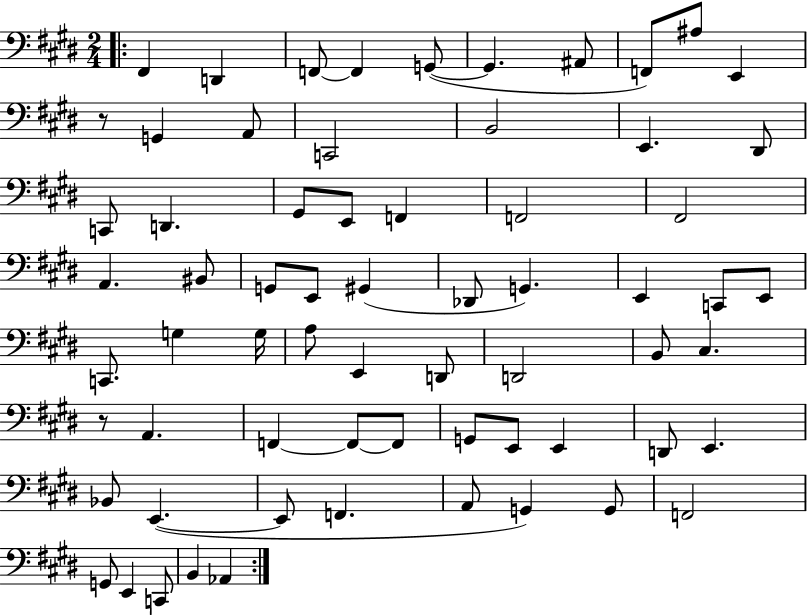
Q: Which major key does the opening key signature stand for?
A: E major